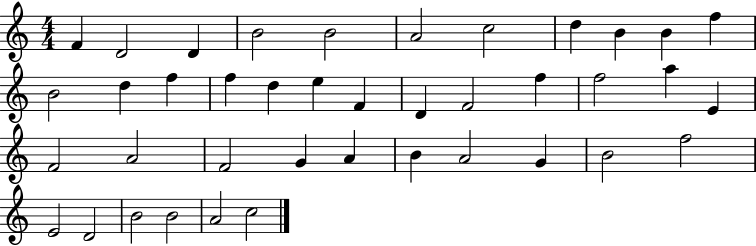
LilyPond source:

{
  \clef treble
  \numericTimeSignature
  \time 4/4
  \key c \major
  f'4 d'2 d'4 | b'2 b'2 | a'2 c''2 | d''4 b'4 b'4 f''4 | \break b'2 d''4 f''4 | f''4 d''4 e''4 f'4 | d'4 f'2 f''4 | f''2 a''4 e'4 | \break f'2 a'2 | f'2 g'4 a'4 | b'4 a'2 g'4 | b'2 f''2 | \break e'2 d'2 | b'2 b'2 | a'2 c''2 | \bar "|."
}